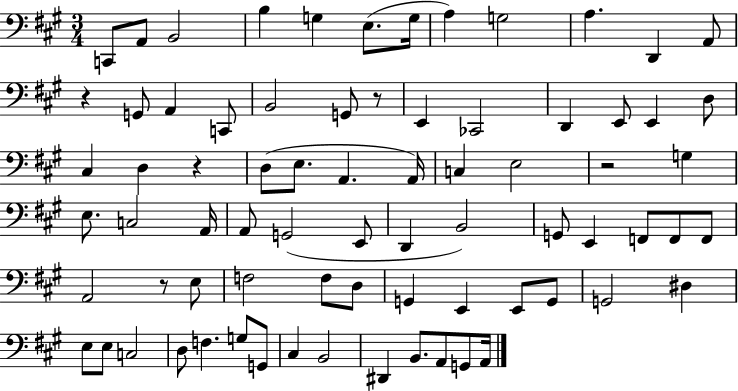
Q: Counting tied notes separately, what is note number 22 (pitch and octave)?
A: E2